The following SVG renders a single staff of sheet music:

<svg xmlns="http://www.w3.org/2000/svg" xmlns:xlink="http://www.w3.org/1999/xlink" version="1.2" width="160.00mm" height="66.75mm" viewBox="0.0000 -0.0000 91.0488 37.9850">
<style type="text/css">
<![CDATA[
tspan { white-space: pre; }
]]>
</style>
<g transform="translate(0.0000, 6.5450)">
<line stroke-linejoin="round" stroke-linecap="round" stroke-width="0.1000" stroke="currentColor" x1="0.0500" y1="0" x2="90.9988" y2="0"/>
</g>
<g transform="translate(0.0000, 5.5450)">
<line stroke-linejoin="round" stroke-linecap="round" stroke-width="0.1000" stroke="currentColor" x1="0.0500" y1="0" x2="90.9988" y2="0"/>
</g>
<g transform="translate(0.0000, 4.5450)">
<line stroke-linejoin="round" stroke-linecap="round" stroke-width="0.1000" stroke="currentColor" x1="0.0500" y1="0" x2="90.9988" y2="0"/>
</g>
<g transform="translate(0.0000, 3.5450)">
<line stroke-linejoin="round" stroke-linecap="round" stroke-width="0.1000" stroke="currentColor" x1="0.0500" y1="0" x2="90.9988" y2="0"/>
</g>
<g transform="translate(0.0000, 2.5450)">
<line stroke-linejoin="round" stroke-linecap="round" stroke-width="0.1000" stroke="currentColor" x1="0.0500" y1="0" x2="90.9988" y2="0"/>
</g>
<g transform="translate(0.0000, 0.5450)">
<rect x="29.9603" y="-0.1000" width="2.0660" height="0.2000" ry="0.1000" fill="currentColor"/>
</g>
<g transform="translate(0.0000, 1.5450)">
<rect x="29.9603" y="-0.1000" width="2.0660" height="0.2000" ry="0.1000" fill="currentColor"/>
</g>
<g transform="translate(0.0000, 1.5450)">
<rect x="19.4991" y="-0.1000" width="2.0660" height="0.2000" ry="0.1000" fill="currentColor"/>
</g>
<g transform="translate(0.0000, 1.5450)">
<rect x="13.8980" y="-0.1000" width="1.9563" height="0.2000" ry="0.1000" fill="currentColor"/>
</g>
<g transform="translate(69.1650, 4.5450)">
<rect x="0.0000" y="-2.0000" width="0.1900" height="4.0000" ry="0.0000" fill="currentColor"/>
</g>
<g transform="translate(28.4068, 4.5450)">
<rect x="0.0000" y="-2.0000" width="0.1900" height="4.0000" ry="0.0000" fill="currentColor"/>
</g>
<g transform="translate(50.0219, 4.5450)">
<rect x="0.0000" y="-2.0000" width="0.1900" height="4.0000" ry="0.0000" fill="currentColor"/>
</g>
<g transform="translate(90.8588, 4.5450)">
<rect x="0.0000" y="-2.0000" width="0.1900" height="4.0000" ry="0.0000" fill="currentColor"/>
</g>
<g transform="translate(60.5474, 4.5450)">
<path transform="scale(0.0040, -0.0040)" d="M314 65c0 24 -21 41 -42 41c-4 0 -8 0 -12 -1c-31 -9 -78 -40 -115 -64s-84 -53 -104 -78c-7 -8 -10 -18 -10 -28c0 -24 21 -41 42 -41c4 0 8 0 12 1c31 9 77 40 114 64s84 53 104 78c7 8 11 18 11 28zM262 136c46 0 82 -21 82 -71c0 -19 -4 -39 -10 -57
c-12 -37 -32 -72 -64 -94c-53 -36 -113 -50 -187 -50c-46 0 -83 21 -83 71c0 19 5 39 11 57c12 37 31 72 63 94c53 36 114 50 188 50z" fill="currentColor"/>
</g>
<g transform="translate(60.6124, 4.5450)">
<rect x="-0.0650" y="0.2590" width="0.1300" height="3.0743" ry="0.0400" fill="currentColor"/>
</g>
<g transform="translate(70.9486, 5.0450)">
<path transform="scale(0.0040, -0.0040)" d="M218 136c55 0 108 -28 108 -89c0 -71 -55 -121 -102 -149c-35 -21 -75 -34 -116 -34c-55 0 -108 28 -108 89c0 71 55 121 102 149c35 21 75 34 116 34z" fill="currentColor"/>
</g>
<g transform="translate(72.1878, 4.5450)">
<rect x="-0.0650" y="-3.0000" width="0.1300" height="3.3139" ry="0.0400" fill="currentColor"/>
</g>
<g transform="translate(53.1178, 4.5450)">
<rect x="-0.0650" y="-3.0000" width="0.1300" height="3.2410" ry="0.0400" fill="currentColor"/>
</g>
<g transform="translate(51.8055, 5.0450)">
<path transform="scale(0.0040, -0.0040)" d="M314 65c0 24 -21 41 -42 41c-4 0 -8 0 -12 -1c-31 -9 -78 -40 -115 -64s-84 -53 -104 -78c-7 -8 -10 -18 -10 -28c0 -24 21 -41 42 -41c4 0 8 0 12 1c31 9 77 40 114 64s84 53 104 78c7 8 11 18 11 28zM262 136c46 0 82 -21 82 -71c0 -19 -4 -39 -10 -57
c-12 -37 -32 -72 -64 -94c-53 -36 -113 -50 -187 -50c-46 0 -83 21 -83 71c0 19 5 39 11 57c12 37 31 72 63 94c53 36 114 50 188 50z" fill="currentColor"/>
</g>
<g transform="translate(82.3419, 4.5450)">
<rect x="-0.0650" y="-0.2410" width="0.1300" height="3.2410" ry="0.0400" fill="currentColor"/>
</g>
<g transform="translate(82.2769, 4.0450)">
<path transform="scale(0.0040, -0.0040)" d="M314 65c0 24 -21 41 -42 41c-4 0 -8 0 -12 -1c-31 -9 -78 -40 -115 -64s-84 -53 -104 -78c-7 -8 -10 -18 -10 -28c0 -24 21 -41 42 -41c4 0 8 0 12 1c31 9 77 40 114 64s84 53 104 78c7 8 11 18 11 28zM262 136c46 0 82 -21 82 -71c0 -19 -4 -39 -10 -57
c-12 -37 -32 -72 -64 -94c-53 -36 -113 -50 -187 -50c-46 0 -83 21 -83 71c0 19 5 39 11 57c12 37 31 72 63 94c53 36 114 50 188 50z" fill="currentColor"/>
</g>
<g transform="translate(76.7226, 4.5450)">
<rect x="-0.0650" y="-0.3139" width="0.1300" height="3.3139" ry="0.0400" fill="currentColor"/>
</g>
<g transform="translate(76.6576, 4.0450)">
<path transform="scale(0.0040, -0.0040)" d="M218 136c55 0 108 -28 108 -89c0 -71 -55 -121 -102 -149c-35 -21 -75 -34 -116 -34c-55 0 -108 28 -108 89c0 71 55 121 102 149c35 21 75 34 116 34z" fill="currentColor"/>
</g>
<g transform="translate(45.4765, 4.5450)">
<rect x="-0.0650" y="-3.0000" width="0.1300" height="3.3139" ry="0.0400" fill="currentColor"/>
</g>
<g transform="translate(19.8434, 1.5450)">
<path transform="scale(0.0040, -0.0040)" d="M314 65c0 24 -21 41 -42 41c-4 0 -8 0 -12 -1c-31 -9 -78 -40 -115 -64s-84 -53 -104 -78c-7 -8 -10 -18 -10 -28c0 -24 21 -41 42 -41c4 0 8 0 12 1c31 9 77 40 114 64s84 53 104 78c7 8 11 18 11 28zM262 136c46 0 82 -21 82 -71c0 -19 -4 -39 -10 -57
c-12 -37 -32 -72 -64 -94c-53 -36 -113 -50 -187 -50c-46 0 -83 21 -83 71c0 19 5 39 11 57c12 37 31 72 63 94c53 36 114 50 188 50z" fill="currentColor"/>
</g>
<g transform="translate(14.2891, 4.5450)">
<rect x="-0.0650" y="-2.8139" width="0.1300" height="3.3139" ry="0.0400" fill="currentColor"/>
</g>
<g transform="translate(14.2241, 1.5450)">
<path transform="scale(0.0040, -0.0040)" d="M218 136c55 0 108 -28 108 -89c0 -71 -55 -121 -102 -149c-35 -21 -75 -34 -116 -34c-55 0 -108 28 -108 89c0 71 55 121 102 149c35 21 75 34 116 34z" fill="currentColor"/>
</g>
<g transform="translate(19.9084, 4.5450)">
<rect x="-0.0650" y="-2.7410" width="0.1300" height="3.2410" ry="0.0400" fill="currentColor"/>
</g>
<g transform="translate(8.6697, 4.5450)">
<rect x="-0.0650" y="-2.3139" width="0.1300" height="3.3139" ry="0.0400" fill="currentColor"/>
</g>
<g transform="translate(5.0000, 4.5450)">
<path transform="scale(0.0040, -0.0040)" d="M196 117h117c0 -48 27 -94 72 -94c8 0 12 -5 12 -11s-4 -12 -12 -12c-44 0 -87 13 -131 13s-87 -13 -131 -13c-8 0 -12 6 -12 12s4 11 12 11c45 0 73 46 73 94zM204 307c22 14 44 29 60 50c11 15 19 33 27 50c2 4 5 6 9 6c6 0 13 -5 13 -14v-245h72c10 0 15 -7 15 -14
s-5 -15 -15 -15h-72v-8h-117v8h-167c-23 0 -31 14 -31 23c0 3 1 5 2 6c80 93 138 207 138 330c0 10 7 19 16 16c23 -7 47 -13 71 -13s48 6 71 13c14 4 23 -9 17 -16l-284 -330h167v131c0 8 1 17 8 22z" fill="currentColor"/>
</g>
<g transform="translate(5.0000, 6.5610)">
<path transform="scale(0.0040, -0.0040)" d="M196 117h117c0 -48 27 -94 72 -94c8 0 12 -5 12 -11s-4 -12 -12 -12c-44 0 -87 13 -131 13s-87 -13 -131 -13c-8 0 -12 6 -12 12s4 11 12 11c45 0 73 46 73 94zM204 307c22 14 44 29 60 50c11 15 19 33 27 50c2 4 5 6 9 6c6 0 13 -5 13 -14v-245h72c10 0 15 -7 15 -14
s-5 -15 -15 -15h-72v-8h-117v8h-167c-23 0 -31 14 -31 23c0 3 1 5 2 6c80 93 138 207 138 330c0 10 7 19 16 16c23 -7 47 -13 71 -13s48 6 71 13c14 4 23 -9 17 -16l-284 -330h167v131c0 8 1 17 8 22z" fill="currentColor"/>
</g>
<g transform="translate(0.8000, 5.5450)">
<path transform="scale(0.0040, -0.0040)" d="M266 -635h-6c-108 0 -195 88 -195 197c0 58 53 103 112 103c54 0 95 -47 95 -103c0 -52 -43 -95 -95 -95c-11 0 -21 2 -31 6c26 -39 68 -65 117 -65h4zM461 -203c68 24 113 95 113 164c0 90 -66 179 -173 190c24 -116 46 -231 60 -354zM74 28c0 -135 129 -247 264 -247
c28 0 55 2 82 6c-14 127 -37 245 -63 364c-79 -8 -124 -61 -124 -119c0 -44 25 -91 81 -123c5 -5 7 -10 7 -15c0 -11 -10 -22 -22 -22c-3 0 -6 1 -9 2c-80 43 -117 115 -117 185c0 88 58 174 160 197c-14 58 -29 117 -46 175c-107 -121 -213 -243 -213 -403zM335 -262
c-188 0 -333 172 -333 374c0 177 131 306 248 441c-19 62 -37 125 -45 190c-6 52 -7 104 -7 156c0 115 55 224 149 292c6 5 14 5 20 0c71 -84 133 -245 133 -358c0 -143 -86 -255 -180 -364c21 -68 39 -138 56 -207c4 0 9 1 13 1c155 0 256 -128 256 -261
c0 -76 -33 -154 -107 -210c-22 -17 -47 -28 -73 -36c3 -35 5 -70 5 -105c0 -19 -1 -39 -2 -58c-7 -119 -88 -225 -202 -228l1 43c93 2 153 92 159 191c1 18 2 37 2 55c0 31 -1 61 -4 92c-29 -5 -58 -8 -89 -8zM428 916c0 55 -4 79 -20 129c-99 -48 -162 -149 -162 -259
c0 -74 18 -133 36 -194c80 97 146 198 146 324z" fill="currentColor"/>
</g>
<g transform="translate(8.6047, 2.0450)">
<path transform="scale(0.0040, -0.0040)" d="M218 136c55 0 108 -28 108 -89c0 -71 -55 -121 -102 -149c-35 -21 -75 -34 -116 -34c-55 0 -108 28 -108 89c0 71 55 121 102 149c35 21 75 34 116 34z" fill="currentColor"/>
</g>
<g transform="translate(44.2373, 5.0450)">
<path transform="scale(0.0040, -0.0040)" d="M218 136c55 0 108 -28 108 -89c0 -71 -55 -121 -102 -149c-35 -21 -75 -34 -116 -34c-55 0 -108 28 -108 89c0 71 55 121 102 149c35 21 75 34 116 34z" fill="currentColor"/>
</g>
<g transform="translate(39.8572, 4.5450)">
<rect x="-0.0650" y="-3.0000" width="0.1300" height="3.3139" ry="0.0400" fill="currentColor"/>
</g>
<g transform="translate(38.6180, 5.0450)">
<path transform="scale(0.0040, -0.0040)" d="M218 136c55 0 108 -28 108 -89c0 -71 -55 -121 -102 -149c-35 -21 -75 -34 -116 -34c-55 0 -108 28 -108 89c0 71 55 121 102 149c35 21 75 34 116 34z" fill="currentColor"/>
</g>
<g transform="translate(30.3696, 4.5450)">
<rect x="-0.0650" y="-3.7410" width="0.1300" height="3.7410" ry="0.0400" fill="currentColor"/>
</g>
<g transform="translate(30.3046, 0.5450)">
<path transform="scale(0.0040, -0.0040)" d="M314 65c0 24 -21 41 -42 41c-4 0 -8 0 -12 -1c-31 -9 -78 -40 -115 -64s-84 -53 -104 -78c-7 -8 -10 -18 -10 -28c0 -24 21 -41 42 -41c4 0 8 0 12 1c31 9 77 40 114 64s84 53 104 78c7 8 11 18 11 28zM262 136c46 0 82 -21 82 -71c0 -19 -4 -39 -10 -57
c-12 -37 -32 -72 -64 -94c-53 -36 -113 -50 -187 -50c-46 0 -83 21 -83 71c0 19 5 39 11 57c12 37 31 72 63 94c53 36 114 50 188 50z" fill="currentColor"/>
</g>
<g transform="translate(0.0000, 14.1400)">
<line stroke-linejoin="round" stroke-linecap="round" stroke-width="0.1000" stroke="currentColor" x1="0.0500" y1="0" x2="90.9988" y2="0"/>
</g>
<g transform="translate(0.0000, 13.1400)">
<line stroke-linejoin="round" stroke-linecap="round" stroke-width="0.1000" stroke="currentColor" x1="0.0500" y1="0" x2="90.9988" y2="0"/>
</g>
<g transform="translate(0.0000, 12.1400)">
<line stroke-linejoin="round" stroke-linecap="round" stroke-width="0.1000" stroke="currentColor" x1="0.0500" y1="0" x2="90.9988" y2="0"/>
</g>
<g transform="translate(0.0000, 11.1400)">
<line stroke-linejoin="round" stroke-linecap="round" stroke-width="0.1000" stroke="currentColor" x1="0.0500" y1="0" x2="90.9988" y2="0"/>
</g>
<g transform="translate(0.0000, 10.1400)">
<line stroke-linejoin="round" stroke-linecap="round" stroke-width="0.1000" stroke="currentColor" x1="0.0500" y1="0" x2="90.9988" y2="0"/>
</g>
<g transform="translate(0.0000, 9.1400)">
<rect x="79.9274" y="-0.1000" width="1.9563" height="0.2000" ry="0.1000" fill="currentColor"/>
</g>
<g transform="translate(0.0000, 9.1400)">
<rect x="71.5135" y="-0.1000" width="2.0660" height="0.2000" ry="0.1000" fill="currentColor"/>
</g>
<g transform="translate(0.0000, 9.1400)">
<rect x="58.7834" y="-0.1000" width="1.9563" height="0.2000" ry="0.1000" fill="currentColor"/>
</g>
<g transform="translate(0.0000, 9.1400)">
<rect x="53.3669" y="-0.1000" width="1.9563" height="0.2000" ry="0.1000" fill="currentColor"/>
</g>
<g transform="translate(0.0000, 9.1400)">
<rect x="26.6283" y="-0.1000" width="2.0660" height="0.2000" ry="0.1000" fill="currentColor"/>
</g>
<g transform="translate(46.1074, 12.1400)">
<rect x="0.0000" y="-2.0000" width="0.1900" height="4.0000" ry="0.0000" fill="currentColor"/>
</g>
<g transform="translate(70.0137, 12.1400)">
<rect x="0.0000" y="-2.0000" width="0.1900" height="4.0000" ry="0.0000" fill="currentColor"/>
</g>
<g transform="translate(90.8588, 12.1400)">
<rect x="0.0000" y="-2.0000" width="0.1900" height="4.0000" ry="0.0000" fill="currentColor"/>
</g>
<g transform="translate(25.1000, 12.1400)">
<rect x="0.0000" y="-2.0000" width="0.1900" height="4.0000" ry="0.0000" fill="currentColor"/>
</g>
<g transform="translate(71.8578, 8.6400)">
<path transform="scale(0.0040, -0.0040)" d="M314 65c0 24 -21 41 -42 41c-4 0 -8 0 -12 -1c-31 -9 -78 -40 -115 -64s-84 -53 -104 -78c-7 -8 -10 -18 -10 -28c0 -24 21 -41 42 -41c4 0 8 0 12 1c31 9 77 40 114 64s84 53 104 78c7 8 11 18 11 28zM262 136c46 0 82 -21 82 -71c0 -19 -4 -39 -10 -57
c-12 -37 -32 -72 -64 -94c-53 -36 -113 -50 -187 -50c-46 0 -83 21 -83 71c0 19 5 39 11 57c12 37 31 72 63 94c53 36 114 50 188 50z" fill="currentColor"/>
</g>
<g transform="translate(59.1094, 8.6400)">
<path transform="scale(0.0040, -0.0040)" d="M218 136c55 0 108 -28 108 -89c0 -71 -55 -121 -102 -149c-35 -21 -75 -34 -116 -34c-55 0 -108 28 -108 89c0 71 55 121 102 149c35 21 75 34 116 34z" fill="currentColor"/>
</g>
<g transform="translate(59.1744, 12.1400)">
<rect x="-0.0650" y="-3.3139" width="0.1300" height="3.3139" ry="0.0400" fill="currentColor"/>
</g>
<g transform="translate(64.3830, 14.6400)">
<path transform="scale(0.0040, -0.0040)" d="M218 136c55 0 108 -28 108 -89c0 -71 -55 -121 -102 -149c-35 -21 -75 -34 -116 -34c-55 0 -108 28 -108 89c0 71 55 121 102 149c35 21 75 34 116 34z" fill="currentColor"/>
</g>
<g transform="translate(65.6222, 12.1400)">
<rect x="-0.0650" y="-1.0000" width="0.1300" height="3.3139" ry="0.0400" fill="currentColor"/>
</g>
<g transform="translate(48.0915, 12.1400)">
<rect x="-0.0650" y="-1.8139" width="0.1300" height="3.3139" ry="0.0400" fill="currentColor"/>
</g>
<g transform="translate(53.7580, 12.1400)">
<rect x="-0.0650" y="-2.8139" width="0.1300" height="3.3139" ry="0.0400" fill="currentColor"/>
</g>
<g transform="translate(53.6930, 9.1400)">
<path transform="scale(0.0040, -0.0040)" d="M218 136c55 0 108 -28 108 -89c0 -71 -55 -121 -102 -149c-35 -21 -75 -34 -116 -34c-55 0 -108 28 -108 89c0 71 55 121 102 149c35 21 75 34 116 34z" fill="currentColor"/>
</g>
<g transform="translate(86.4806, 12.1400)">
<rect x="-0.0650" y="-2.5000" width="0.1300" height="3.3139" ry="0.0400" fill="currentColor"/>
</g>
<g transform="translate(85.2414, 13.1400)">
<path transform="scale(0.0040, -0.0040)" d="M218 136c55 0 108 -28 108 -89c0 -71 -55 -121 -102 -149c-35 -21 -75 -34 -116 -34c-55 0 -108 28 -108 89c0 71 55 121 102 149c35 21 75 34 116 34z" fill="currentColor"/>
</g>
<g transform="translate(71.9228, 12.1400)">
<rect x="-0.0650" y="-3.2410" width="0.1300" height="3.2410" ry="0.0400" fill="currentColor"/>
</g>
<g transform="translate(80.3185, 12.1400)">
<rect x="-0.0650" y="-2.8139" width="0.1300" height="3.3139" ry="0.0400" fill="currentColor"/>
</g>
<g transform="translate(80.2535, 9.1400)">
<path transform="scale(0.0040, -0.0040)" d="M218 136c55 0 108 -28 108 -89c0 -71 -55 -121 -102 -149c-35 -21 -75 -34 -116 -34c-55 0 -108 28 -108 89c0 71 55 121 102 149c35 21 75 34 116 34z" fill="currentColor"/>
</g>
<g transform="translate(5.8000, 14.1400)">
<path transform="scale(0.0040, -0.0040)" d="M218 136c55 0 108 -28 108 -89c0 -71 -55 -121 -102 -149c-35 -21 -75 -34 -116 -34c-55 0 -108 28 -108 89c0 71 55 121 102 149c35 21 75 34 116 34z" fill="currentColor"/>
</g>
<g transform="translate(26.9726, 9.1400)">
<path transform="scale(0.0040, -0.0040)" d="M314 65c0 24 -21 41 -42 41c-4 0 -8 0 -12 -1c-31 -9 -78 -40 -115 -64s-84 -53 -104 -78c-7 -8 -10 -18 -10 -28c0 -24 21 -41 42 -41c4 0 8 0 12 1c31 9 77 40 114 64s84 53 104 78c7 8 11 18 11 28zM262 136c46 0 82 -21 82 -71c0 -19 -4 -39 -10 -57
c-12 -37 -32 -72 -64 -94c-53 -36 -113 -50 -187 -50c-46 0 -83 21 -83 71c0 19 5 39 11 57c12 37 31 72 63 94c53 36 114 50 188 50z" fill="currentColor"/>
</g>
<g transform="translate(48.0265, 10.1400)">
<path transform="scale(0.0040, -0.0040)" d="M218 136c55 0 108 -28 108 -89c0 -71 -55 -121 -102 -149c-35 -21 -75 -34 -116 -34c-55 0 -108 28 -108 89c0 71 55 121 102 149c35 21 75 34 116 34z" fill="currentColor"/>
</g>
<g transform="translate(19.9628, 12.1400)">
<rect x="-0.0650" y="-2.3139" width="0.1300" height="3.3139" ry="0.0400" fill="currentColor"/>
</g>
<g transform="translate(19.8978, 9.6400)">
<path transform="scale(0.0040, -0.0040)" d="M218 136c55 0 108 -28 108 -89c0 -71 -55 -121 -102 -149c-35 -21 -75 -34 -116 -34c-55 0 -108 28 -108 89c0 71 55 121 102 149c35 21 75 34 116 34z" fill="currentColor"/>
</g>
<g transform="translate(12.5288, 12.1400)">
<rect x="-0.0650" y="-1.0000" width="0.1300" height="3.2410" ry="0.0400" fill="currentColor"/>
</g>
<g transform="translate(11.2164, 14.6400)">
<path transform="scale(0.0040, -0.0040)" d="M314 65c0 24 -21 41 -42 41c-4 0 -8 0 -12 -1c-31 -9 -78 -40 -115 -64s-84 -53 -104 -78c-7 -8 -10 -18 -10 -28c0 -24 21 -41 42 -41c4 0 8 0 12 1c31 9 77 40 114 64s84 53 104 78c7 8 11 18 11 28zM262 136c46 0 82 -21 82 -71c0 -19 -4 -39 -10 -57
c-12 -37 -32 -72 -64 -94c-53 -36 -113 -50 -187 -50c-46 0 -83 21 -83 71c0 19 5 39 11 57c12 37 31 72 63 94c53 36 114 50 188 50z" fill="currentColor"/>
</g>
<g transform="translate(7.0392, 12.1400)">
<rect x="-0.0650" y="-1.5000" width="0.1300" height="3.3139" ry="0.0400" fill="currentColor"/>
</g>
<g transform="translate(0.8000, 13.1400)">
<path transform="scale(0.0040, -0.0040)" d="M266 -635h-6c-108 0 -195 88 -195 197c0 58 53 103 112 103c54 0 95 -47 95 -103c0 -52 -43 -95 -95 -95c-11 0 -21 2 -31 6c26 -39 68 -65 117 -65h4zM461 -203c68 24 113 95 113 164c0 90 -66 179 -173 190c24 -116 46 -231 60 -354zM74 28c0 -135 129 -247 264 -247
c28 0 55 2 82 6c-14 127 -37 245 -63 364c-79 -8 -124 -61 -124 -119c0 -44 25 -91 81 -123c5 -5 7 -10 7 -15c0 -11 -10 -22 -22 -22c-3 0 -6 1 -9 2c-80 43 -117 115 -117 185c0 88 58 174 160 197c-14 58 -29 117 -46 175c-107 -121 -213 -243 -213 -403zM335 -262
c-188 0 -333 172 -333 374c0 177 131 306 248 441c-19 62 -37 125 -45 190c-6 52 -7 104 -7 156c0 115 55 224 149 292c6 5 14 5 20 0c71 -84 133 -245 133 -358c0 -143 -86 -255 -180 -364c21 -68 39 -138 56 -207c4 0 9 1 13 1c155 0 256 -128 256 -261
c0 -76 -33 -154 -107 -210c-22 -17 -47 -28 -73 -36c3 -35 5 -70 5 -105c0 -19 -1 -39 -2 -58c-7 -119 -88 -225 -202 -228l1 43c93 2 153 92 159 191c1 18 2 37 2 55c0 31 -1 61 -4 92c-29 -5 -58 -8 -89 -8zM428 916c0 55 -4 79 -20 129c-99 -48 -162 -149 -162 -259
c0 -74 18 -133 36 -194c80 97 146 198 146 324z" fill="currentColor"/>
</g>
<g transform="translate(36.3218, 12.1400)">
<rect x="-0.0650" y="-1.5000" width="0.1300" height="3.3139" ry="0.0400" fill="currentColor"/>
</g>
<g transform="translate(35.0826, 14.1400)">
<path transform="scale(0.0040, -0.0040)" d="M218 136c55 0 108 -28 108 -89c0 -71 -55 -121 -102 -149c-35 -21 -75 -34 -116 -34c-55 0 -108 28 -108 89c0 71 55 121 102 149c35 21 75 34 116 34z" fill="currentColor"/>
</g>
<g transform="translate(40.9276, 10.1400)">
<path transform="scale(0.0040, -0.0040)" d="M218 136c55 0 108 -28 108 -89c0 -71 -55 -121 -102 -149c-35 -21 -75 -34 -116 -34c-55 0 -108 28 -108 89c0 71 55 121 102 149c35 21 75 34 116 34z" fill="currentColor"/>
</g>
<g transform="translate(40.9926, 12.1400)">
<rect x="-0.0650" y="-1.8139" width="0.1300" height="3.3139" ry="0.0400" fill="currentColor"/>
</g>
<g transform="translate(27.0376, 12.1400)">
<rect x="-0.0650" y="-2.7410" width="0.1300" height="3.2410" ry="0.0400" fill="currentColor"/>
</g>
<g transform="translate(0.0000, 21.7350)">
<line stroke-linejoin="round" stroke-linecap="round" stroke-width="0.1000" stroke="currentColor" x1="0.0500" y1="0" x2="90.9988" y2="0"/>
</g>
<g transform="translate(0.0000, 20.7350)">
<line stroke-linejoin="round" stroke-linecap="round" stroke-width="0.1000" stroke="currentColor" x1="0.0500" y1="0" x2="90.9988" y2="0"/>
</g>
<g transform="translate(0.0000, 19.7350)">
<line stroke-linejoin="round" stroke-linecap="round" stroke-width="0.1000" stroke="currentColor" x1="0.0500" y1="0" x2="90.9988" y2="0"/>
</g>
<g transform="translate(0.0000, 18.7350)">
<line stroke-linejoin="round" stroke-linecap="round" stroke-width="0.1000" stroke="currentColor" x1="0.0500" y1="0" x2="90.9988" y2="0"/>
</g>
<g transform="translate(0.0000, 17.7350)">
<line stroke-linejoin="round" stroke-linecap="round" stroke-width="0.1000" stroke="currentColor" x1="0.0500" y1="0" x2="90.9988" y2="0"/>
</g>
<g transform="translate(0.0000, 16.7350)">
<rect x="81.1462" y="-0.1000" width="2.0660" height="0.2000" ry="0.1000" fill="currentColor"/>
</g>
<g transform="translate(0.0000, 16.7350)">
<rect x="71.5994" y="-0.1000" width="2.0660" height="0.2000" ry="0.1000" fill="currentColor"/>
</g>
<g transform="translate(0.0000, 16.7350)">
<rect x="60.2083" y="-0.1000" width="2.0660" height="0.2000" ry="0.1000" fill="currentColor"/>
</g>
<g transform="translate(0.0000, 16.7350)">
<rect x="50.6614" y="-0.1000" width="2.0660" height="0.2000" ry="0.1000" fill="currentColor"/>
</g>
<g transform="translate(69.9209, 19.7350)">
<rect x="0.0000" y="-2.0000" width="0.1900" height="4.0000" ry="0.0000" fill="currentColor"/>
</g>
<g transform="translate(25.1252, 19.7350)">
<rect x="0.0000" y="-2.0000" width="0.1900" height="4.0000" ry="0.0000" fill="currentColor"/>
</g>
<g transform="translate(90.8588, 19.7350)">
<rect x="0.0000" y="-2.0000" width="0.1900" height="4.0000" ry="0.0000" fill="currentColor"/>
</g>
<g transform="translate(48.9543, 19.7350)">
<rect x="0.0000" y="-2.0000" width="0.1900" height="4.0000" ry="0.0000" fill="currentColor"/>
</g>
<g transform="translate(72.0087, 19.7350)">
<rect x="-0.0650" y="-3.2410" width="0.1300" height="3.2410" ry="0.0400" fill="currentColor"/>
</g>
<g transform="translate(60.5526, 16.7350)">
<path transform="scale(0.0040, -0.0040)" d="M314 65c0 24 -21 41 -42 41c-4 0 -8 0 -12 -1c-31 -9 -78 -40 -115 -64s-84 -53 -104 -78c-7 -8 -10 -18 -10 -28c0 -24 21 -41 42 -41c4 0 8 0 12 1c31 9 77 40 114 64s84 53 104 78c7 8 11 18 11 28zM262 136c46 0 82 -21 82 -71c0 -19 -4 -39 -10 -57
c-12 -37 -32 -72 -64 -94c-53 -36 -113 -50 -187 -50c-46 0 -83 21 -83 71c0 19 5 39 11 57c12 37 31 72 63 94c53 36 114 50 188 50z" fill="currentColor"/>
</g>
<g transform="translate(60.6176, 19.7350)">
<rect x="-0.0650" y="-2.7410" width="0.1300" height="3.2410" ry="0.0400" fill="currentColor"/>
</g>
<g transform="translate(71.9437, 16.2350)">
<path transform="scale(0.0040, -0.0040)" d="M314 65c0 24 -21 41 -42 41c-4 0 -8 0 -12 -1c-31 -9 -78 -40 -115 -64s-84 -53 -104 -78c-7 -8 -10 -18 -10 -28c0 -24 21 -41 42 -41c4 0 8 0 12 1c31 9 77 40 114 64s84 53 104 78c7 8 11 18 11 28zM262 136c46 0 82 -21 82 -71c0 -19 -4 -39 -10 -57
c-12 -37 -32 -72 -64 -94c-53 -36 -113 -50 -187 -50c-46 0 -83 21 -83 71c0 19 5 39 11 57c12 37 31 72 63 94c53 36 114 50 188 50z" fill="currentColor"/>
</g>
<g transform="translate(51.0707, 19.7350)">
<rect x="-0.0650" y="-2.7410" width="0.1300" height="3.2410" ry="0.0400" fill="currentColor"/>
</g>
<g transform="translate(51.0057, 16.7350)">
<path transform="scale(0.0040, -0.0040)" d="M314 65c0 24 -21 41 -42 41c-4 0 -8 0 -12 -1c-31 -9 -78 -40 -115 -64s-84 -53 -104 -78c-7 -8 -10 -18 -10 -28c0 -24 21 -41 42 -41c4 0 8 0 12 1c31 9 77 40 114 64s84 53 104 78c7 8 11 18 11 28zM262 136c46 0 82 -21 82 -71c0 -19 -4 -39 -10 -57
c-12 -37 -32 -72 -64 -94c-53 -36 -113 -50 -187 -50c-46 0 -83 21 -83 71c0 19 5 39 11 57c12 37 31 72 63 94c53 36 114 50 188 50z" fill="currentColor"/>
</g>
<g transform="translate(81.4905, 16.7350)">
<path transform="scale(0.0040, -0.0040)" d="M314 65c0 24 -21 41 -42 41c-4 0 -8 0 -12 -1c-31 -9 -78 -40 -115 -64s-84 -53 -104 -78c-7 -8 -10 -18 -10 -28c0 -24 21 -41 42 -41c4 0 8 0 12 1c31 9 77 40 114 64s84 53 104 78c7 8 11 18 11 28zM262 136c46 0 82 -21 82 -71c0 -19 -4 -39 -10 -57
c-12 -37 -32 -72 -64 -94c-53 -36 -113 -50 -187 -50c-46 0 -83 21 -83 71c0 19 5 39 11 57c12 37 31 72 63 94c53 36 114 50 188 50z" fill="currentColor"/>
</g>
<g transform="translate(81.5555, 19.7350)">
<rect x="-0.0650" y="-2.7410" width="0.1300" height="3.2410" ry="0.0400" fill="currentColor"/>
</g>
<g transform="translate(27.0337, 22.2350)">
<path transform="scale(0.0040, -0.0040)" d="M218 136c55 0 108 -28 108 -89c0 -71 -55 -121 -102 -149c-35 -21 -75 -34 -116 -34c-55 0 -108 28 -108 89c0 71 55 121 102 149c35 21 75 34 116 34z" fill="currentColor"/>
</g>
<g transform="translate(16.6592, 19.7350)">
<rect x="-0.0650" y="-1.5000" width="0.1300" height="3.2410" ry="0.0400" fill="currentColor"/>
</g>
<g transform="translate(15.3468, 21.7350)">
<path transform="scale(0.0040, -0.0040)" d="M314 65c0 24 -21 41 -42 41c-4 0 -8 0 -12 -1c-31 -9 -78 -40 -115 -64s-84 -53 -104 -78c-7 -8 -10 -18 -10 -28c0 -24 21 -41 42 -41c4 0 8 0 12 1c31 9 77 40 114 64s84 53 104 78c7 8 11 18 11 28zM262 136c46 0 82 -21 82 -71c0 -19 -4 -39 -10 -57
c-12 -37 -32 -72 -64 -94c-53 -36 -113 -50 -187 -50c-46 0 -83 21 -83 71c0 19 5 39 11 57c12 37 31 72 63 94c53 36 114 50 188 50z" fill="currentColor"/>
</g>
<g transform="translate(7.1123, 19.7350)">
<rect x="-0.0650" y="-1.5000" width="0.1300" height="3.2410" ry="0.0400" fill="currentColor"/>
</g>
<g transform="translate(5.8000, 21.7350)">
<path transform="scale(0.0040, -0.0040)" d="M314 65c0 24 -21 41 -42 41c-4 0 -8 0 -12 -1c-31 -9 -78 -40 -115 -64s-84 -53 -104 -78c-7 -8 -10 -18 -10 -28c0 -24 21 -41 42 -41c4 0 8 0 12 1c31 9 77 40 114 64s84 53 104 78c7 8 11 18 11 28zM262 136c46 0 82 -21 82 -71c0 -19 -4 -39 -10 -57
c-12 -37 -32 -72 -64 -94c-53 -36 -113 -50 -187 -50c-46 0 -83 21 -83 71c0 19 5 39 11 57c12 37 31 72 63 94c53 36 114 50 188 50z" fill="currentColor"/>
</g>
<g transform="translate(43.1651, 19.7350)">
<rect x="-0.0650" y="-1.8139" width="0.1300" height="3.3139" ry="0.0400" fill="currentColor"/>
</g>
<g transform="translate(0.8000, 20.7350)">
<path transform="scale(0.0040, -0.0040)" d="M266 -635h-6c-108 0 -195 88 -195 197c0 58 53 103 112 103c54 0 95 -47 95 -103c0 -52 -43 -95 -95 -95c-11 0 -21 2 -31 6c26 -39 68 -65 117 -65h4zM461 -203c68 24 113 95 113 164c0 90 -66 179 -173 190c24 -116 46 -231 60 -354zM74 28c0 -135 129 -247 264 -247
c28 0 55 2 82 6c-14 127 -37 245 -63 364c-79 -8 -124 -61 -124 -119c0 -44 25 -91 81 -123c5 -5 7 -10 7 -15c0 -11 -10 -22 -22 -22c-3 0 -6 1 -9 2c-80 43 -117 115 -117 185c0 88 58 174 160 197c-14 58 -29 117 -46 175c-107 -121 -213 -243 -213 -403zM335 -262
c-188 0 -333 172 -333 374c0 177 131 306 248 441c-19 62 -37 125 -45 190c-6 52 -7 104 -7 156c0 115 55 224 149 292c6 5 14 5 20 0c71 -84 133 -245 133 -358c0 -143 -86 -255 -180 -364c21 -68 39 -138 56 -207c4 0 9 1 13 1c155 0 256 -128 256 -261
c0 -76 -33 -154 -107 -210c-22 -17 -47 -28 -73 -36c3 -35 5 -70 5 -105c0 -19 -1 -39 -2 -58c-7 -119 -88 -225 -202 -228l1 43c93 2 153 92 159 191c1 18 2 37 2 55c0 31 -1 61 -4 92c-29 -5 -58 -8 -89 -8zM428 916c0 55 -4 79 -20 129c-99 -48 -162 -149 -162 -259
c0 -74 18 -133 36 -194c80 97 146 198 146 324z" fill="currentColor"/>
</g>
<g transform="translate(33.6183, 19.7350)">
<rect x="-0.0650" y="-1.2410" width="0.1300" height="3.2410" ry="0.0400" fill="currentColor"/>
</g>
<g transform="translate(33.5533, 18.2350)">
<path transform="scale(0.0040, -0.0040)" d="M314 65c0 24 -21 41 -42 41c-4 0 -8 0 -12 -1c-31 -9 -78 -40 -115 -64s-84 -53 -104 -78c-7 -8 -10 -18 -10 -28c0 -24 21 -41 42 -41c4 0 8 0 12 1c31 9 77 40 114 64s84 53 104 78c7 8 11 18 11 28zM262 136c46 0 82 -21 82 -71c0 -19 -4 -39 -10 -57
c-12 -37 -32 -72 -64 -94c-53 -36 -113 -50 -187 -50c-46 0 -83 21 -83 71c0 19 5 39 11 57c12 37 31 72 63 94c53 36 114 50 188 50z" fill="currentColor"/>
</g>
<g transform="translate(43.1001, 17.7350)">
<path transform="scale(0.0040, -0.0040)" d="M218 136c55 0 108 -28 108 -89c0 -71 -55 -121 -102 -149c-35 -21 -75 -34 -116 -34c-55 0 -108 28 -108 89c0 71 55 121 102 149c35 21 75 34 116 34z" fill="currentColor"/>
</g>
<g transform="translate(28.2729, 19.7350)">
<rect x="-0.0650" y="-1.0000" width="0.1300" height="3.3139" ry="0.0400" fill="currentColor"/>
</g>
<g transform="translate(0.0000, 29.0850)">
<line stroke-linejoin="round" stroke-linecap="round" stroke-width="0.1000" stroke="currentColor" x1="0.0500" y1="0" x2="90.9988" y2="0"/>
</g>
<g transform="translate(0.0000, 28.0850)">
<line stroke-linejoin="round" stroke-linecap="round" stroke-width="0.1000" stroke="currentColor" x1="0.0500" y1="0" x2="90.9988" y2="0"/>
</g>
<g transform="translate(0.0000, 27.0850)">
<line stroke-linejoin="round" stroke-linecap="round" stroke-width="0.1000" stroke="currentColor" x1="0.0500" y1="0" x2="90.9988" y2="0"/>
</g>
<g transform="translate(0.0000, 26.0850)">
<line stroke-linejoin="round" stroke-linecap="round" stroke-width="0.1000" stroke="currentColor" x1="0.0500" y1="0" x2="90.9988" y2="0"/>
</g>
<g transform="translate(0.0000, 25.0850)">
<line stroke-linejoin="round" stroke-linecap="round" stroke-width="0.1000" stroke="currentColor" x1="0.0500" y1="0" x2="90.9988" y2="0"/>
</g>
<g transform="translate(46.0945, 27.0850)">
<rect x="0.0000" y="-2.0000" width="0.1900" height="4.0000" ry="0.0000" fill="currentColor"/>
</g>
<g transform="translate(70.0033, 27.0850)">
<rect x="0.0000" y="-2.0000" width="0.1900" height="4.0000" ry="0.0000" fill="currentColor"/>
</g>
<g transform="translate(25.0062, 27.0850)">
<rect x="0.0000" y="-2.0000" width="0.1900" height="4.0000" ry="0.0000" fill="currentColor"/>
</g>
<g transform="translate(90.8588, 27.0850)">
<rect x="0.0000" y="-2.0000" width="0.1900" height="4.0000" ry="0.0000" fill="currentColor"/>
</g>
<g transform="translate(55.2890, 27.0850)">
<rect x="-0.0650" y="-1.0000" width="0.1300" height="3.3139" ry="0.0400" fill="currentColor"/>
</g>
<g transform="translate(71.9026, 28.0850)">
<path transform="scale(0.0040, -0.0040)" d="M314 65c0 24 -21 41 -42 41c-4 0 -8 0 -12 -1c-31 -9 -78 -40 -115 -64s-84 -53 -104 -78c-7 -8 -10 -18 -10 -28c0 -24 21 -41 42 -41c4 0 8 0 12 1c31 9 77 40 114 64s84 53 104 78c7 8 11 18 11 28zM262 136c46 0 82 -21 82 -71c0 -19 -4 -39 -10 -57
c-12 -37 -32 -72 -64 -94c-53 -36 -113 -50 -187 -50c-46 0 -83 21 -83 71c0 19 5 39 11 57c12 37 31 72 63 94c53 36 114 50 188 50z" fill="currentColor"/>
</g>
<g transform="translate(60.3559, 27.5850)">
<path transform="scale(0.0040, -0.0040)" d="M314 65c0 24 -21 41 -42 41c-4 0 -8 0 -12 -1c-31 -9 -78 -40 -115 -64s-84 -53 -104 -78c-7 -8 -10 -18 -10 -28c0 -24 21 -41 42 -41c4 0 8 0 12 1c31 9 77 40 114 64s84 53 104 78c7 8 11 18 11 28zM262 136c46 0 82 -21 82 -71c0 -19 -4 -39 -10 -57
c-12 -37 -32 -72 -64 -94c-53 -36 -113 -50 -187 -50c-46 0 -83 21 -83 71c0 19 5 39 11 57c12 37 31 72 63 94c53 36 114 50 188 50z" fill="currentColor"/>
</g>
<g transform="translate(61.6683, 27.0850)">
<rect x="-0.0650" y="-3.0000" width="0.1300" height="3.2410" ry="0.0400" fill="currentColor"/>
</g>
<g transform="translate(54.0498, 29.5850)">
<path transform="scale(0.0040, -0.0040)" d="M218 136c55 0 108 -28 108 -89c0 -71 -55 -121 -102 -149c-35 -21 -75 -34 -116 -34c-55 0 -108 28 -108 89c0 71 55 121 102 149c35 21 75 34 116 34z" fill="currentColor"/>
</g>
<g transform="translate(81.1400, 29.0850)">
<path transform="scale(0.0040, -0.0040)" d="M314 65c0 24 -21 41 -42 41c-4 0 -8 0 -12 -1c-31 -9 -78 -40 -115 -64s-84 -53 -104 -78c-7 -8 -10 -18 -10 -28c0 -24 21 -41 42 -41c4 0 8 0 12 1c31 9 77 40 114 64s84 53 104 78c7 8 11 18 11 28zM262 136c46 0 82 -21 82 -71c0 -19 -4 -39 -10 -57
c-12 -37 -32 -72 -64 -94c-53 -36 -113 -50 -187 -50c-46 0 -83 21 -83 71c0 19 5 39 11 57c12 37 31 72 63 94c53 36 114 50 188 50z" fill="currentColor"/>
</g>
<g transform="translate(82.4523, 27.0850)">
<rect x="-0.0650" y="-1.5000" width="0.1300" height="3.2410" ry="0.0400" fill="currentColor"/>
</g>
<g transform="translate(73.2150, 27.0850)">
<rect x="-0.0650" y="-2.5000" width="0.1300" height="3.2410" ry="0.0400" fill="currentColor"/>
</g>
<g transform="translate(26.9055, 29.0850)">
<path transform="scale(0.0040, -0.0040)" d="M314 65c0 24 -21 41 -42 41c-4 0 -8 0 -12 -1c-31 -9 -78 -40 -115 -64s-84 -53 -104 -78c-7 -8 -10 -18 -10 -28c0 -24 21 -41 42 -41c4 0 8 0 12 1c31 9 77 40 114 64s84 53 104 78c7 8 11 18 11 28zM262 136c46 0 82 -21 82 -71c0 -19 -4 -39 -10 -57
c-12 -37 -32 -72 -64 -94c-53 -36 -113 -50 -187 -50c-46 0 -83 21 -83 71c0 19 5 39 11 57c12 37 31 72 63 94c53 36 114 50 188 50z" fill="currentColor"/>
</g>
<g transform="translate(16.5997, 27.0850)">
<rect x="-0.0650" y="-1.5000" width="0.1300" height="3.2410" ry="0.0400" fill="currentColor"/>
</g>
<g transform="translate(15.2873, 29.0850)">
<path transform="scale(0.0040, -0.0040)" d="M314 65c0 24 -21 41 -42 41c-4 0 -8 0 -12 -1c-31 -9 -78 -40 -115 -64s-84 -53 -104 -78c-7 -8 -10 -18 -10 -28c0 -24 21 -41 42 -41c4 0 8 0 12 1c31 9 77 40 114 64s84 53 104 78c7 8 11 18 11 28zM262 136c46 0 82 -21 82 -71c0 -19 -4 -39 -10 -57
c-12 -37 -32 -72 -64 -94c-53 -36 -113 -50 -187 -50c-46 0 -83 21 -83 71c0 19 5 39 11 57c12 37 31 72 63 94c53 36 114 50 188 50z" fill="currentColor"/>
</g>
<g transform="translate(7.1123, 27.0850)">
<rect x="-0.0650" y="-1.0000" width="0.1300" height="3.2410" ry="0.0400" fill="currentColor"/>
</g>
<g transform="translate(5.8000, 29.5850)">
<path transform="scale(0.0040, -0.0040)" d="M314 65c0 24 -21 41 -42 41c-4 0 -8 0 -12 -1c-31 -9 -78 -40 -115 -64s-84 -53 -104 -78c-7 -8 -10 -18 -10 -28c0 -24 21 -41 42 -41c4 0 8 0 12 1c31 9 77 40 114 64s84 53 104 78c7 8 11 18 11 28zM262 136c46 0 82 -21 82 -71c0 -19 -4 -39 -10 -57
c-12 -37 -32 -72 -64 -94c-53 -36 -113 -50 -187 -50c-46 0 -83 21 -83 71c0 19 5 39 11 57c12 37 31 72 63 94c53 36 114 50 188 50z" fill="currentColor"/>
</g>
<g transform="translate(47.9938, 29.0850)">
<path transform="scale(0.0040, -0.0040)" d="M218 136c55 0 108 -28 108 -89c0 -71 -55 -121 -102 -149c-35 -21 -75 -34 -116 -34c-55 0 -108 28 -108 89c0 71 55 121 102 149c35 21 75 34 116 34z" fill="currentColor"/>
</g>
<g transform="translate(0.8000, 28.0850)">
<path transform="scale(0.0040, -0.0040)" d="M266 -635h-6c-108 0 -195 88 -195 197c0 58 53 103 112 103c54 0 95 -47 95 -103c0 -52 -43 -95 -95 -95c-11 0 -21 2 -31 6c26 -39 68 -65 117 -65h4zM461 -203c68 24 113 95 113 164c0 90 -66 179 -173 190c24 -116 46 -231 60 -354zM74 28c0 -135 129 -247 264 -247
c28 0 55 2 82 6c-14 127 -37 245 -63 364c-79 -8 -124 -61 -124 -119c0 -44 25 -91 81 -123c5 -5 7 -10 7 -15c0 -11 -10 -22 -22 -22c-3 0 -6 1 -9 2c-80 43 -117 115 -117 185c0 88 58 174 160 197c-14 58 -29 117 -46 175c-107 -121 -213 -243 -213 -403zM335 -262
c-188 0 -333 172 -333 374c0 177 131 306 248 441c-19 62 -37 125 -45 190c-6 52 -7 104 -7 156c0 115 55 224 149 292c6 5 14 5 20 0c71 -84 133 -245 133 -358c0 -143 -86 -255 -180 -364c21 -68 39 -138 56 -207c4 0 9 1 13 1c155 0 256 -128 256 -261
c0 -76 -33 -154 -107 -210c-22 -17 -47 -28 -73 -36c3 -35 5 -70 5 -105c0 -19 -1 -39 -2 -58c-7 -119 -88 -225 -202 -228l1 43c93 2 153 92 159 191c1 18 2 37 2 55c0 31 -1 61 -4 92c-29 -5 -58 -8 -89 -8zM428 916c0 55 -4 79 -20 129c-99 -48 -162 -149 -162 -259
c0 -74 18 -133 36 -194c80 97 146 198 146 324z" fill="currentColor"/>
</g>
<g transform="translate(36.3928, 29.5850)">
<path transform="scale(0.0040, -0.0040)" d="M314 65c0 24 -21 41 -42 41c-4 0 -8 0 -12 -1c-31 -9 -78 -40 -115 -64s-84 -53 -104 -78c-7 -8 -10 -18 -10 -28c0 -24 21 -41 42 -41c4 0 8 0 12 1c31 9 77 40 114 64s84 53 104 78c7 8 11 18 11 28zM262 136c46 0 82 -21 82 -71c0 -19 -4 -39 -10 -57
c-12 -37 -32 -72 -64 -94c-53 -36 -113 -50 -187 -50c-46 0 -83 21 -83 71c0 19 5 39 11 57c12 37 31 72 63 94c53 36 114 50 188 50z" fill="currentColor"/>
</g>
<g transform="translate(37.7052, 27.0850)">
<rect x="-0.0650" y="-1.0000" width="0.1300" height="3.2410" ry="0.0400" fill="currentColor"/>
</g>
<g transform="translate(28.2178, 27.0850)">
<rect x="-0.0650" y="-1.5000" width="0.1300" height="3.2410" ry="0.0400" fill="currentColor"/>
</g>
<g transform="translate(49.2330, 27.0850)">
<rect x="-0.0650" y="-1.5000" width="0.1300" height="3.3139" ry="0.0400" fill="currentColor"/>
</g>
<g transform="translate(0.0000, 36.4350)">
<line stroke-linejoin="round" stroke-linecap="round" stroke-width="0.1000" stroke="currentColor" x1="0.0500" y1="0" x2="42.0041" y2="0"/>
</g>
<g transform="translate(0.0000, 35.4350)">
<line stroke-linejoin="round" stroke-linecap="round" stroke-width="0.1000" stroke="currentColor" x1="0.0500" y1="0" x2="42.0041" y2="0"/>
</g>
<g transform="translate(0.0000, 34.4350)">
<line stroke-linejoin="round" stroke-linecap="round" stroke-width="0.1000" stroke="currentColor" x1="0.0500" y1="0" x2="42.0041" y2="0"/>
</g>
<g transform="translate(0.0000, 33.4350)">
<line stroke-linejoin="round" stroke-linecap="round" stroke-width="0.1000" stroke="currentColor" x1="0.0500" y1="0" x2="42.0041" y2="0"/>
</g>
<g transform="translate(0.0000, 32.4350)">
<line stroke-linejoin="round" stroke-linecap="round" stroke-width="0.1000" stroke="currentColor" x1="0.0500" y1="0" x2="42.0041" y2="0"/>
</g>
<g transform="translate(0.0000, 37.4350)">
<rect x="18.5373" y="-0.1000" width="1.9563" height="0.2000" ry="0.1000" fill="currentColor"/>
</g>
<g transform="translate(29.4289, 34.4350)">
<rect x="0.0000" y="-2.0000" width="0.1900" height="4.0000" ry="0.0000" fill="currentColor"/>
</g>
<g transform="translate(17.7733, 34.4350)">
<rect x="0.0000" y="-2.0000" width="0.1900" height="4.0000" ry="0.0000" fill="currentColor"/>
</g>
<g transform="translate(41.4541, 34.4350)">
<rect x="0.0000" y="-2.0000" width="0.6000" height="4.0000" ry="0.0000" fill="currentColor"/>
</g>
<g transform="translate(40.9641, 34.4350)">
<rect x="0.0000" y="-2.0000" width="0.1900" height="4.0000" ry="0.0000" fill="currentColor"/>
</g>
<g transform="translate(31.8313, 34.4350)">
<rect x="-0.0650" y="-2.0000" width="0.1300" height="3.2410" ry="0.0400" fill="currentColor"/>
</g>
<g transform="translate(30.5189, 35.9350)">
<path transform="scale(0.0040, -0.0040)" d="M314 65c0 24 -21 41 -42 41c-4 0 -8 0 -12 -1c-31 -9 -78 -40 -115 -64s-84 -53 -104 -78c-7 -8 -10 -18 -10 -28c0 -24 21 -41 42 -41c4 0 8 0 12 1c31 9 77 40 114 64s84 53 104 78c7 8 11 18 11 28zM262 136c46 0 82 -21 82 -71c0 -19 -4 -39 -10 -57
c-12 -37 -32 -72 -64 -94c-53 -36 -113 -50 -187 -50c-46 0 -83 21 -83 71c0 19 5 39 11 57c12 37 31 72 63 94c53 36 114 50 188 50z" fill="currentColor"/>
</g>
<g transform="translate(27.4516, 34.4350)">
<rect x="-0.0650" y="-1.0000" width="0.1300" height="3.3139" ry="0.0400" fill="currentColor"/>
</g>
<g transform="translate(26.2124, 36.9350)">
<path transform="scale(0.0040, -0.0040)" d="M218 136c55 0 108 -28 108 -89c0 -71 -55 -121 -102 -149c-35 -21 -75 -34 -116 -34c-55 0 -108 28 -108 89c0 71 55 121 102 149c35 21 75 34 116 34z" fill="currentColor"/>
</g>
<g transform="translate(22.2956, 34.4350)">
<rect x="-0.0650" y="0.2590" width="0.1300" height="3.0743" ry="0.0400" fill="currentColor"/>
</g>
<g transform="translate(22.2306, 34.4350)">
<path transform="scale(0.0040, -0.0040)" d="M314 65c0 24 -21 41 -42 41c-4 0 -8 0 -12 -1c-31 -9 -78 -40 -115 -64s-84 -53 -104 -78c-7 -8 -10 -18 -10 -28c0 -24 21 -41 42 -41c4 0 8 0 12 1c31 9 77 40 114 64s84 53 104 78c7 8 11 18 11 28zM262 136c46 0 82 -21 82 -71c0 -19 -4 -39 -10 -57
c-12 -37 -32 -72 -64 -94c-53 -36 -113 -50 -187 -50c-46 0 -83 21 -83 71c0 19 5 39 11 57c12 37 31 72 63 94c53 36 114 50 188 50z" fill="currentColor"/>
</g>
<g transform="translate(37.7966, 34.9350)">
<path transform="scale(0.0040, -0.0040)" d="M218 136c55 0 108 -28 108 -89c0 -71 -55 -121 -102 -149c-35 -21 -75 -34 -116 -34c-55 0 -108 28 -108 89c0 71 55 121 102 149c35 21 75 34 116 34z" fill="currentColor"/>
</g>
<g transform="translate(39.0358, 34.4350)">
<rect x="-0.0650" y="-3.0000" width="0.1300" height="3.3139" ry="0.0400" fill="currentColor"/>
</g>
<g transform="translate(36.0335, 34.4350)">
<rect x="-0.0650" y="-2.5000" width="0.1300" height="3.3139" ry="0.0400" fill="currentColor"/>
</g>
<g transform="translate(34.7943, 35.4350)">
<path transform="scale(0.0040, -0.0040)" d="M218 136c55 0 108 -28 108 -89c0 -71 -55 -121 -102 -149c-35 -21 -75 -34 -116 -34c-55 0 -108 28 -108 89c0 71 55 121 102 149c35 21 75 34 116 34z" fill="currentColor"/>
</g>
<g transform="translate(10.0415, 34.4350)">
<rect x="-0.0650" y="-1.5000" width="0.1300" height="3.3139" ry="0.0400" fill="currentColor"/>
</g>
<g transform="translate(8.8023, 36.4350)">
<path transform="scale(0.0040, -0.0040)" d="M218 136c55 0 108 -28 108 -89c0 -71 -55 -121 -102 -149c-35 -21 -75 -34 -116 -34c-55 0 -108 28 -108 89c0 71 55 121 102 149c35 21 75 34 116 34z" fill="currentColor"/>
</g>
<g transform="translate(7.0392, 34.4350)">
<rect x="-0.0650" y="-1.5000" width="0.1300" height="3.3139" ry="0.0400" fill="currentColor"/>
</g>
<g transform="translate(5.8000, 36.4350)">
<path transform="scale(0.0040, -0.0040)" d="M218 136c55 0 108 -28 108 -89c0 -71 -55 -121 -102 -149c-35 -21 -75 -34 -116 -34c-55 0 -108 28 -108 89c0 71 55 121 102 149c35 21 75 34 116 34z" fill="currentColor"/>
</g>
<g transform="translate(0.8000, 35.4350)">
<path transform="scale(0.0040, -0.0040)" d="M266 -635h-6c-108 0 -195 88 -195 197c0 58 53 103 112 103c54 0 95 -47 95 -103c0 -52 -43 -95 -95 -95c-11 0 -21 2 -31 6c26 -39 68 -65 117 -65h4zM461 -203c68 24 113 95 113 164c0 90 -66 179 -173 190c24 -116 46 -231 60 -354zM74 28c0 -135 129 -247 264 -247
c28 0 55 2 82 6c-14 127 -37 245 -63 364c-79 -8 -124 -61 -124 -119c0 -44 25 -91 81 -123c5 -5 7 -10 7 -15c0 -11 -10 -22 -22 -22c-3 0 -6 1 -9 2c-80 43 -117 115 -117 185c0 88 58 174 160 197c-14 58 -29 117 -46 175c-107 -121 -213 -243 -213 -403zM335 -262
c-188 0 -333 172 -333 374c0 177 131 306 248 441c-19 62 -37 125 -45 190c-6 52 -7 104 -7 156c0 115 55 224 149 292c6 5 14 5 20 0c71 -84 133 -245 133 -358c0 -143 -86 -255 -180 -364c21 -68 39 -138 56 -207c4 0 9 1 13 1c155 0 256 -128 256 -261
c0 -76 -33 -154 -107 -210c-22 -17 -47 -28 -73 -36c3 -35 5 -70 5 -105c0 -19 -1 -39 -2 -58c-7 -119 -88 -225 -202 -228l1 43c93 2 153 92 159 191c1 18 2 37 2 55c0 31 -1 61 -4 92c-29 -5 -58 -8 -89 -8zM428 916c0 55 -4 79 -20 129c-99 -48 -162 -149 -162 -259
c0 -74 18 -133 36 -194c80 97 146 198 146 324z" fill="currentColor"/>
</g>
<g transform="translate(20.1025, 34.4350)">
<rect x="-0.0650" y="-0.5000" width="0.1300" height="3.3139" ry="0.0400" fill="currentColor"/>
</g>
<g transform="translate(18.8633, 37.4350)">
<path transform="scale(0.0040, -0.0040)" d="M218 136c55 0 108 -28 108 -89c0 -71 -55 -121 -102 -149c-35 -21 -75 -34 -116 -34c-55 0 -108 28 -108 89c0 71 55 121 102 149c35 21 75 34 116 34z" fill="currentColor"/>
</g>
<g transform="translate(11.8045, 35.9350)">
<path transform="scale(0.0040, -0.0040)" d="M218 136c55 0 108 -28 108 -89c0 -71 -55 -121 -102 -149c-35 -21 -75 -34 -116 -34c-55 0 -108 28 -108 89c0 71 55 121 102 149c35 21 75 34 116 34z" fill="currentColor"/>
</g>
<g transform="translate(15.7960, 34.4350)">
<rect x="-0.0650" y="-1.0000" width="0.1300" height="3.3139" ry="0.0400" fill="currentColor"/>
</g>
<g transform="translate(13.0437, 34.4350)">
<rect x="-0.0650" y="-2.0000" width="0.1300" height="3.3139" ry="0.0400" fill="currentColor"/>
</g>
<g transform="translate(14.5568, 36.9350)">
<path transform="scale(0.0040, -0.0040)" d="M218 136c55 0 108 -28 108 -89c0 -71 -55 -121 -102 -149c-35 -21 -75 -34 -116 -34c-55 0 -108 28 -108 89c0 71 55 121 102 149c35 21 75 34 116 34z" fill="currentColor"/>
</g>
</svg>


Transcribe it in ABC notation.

X:1
T:
M:4/4
L:1/8
K:C
g2 a2 a4 | c'4 A2 A2 | A4 B4 | A2 c2 c4 |
E2 D4 g2 | a4 E2 f2 | f2 a2 b2 D2 | b4 a2 G2 |
E4 E4 | D2 e4 f2 | a4 a4 | b4 a4 |
D4 E4 | E4 D4 | E2 D2 A4 | G4 E4 |
E2 E2 F2 D2 | C2 B4 D2 | F4 G2 A2 |]